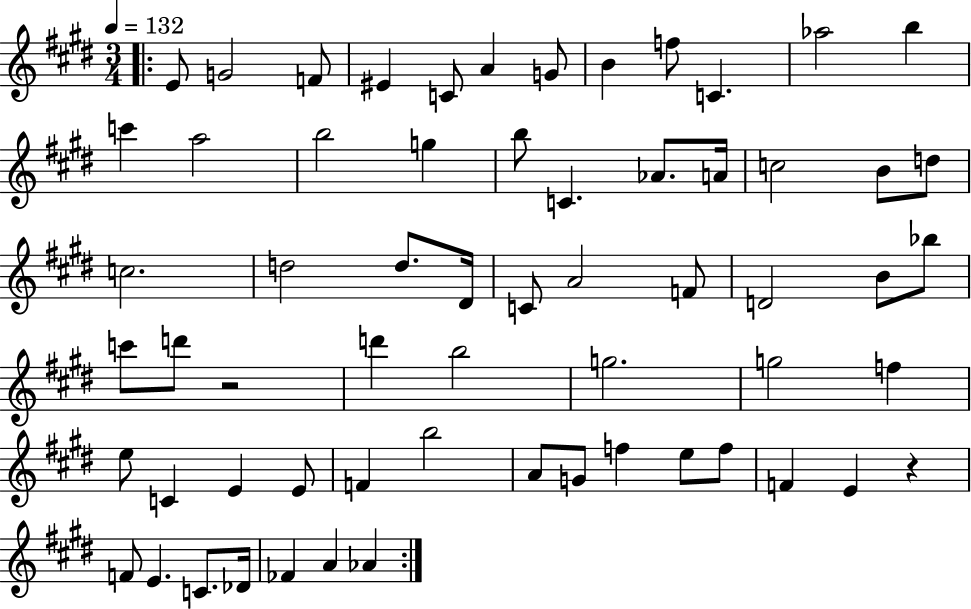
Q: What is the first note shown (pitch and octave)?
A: E4